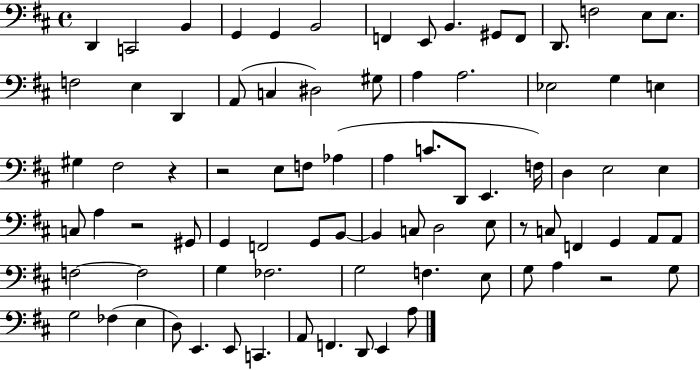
X:1
T:
M:C
L:1/8
K:D clef=bass
D,,2 =C,,4 B,,2 | G,,2 G,,2 B,,4 | =F,,2 E,, B,,3 ^G,, =F,, | D,,3/2 =F,4 E, E,3/2 |
=F,4 E,2 D,,2 | (A,, =C,2 ^D,4) ^G, | A,2 A,6 | _E,4 G,2 =E,2 |
^G,2 F,4 z2 | z4 E, =F, (_A,2 | A,2 =C3/2 D,, E,,3 =F,/2) | D,2 E,4 E,2 |
=C, A,2 z4 ^G,, | G,,2 =F,,4 G,, B,,- | B,,2 =C, D,4 E, | z =C, =F,,2 G,,2 A,, A,, |
=F,4- =F,4 | G,2 _F,6 | G,4 =F,3 E, | G, A,2 z4 G, |
G,4 (_F,2 E,2 | D,) E,,3 E,, =C,,3 | A,, =F,,3 D,, E,,2 A, |]